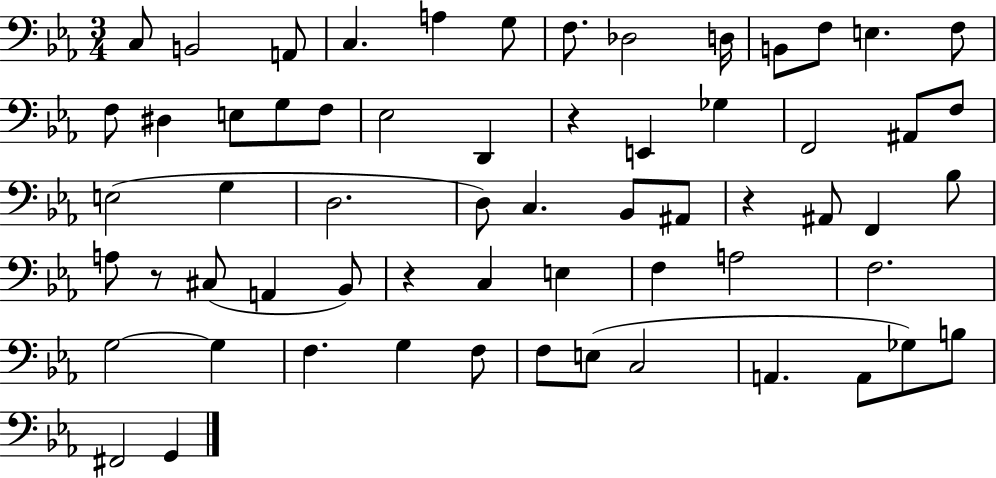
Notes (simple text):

C3/e B2/h A2/e C3/q. A3/q G3/e F3/e. Db3/h D3/s B2/e F3/e E3/q. F3/e F3/e D#3/q E3/e G3/e F3/e Eb3/h D2/q R/q E2/q Gb3/q F2/h A#2/e F3/e E3/h G3/q D3/h. D3/e C3/q. Bb2/e A#2/e R/q A#2/e F2/q Bb3/e A3/e R/e C#3/e A2/q Bb2/e R/q C3/q E3/q F3/q A3/h F3/h. G3/h G3/q F3/q. G3/q F3/e F3/e E3/e C3/h A2/q. A2/e Gb3/e B3/e F#2/h G2/q